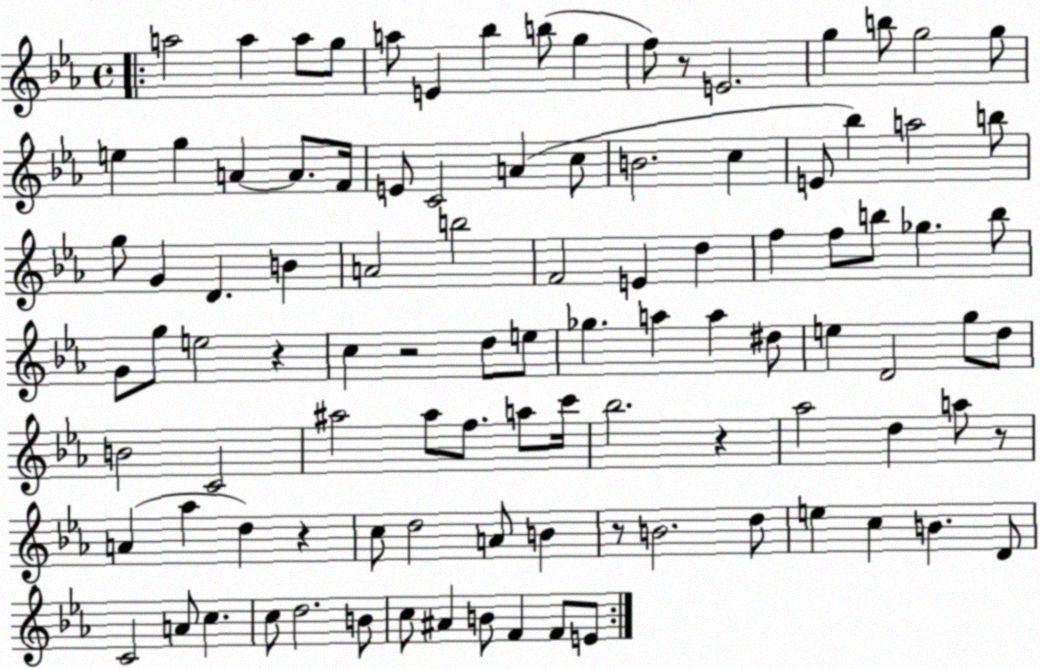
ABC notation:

X:1
T:
M:C
L:1/8
K:Eb
|: =a4 =a2 =a g | =a =E2 b2 (=b g2 | f) z =E6 | g2 =b g4 g |
=e2 g2 =A2- =A3/2 F/2 | =E C4 (=A2 c | =B6 c2 | =E b2) =a4 =b |
g G2 D3 =B2 | =A4 =b4 | F4 =E2 d2 | f2 f =b _g3 =b |
G g =e4 z2 | c2 z4 d =e | _g3 =a2 =a2 ^d | =e2 D4 g d |
=B4 C4 | ^a4 ^a f3/2 =a c'/2 | b6 z2 | a4 d2 =a z |
(=A2 _a2 d2) z2 | c d4 =A =B2 | z =B6 d | =e2 c2 =B3 D |
C4 =A c3 | c d6 =B | c ^A2 =B F2 F =E :|